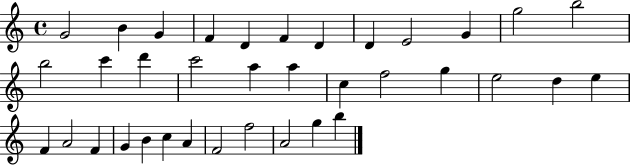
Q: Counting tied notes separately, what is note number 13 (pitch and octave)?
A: B5